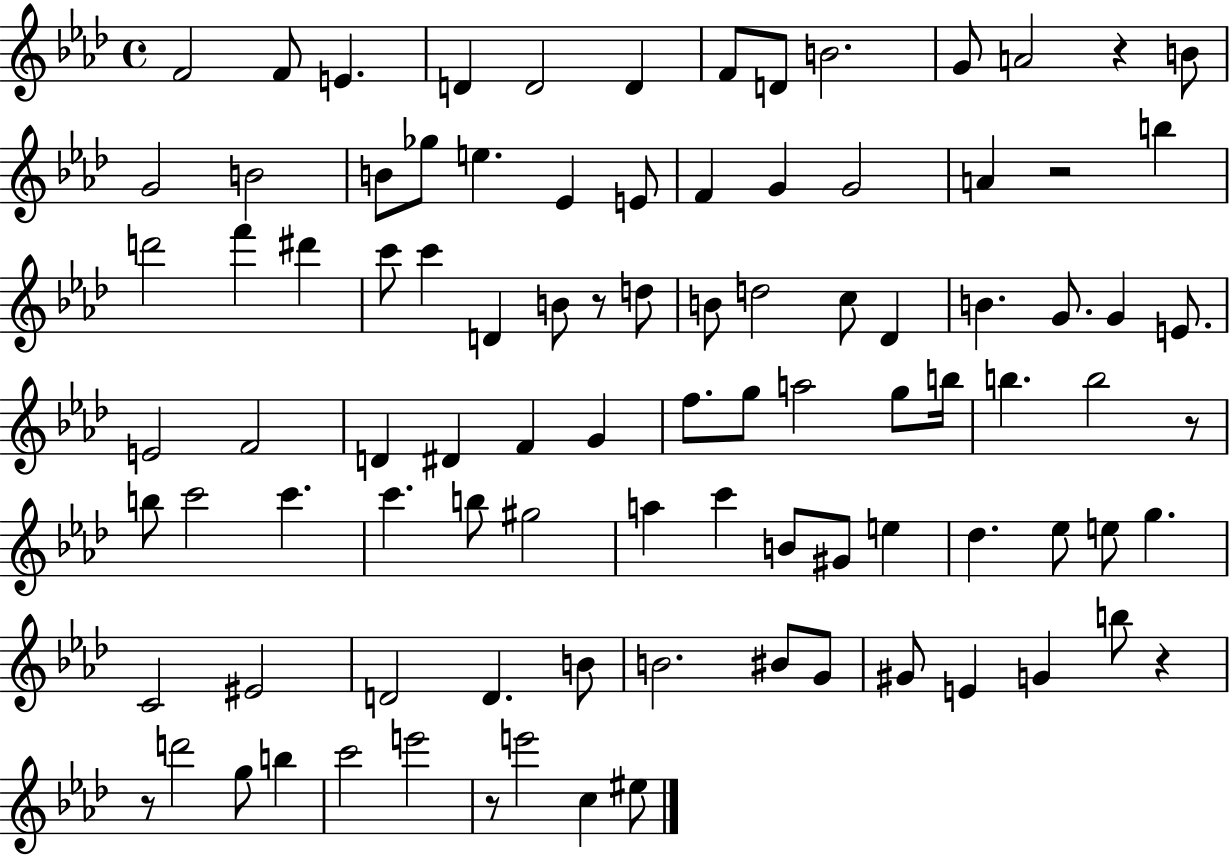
{
  \clef treble
  \time 4/4
  \defaultTimeSignature
  \key aes \major
  f'2 f'8 e'4. | d'4 d'2 d'4 | f'8 d'8 b'2. | g'8 a'2 r4 b'8 | \break g'2 b'2 | b'8 ges''8 e''4. ees'4 e'8 | f'4 g'4 g'2 | a'4 r2 b''4 | \break d'''2 f'''4 dis'''4 | c'''8 c'''4 d'4 b'8 r8 d''8 | b'8 d''2 c''8 des'4 | b'4. g'8. g'4 e'8. | \break e'2 f'2 | d'4 dis'4 f'4 g'4 | f''8. g''8 a''2 g''8 b''16 | b''4. b''2 r8 | \break b''8 c'''2 c'''4. | c'''4. b''8 gis''2 | a''4 c'''4 b'8 gis'8 e''4 | des''4. ees''8 e''8 g''4. | \break c'2 eis'2 | d'2 d'4. b'8 | b'2. bis'8 g'8 | gis'8 e'4 g'4 b''8 r4 | \break r8 d'''2 g''8 b''4 | c'''2 e'''2 | r8 e'''2 c''4 eis''8 | \bar "|."
}